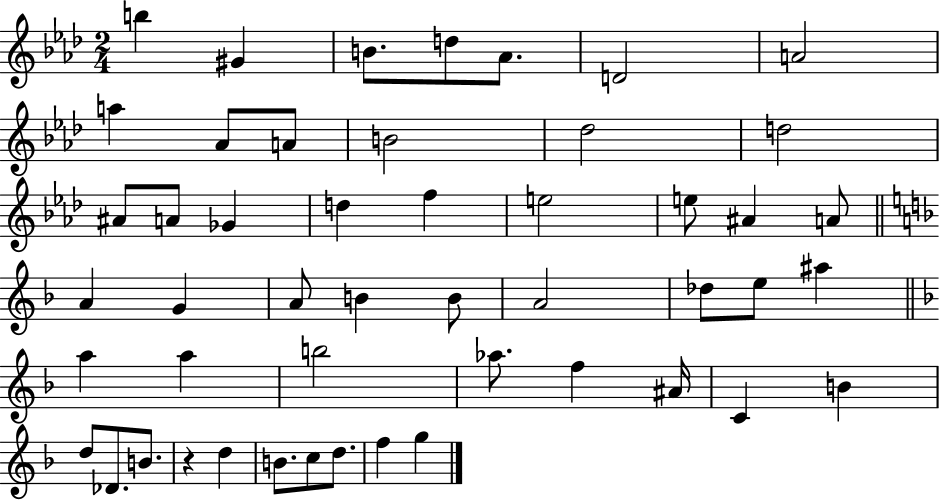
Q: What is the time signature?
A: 2/4